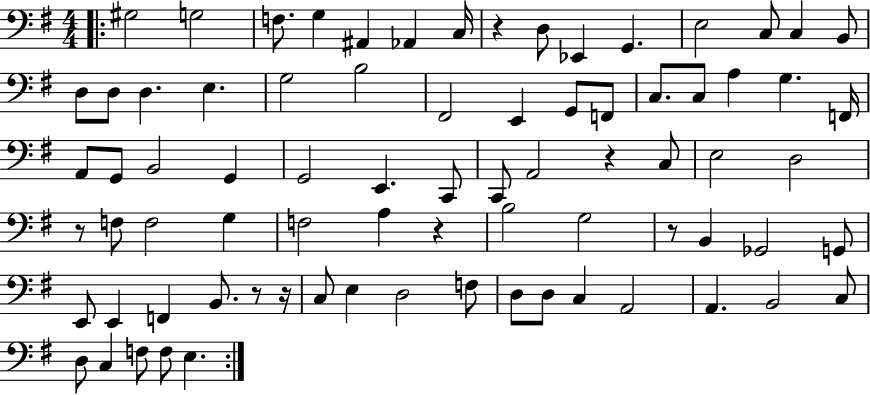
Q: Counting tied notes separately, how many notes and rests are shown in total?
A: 78